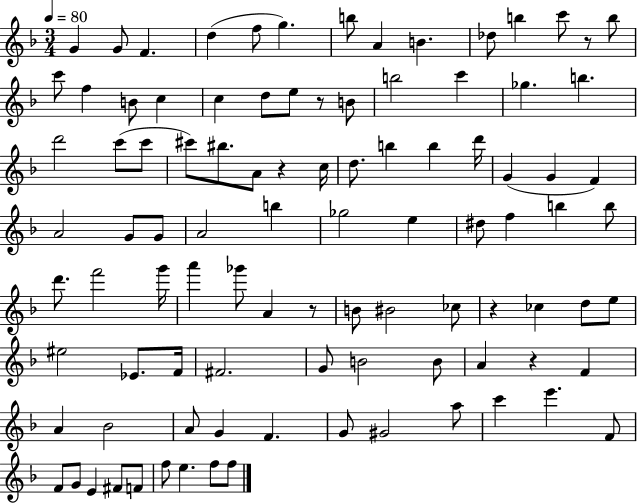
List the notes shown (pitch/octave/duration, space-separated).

G4/q G4/e F4/q. D5/q F5/e G5/q. B5/e A4/q B4/q. Db5/e B5/q C6/e R/e B5/e C6/e F5/q B4/e C5/q C5/q D5/e E5/e R/e B4/e B5/h C6/q Gb5/q. B5/q. D6/h C6/e C6/e C#6/e B#5/e. A4/e R/q C5/s D5/e. B5/q B5/q D6/s G4/q G4/q F4/q A4/h G4/e G4/e A4/h B5/q Gb5/h E5/q D#5/e F5/q B5/q B5/e D6/e. F6/h G6/s A6/q Gb6/e A4/q R/e B4/e B#4/h Cb5/e R/q Cb5/q D5/e E5/e E#5/h Eb4/e. F4/s F#4/h. G4/e B4/h B4/e A4/q R/q F4/q A4/q Bb4/h A4/e G4/q F4/q. G4/e G#4/h A5/e C6/q E6/q. F4/e F4/e G4/e E4/q F#4/e F4/e F5/e E5/q. F5/e F5/e